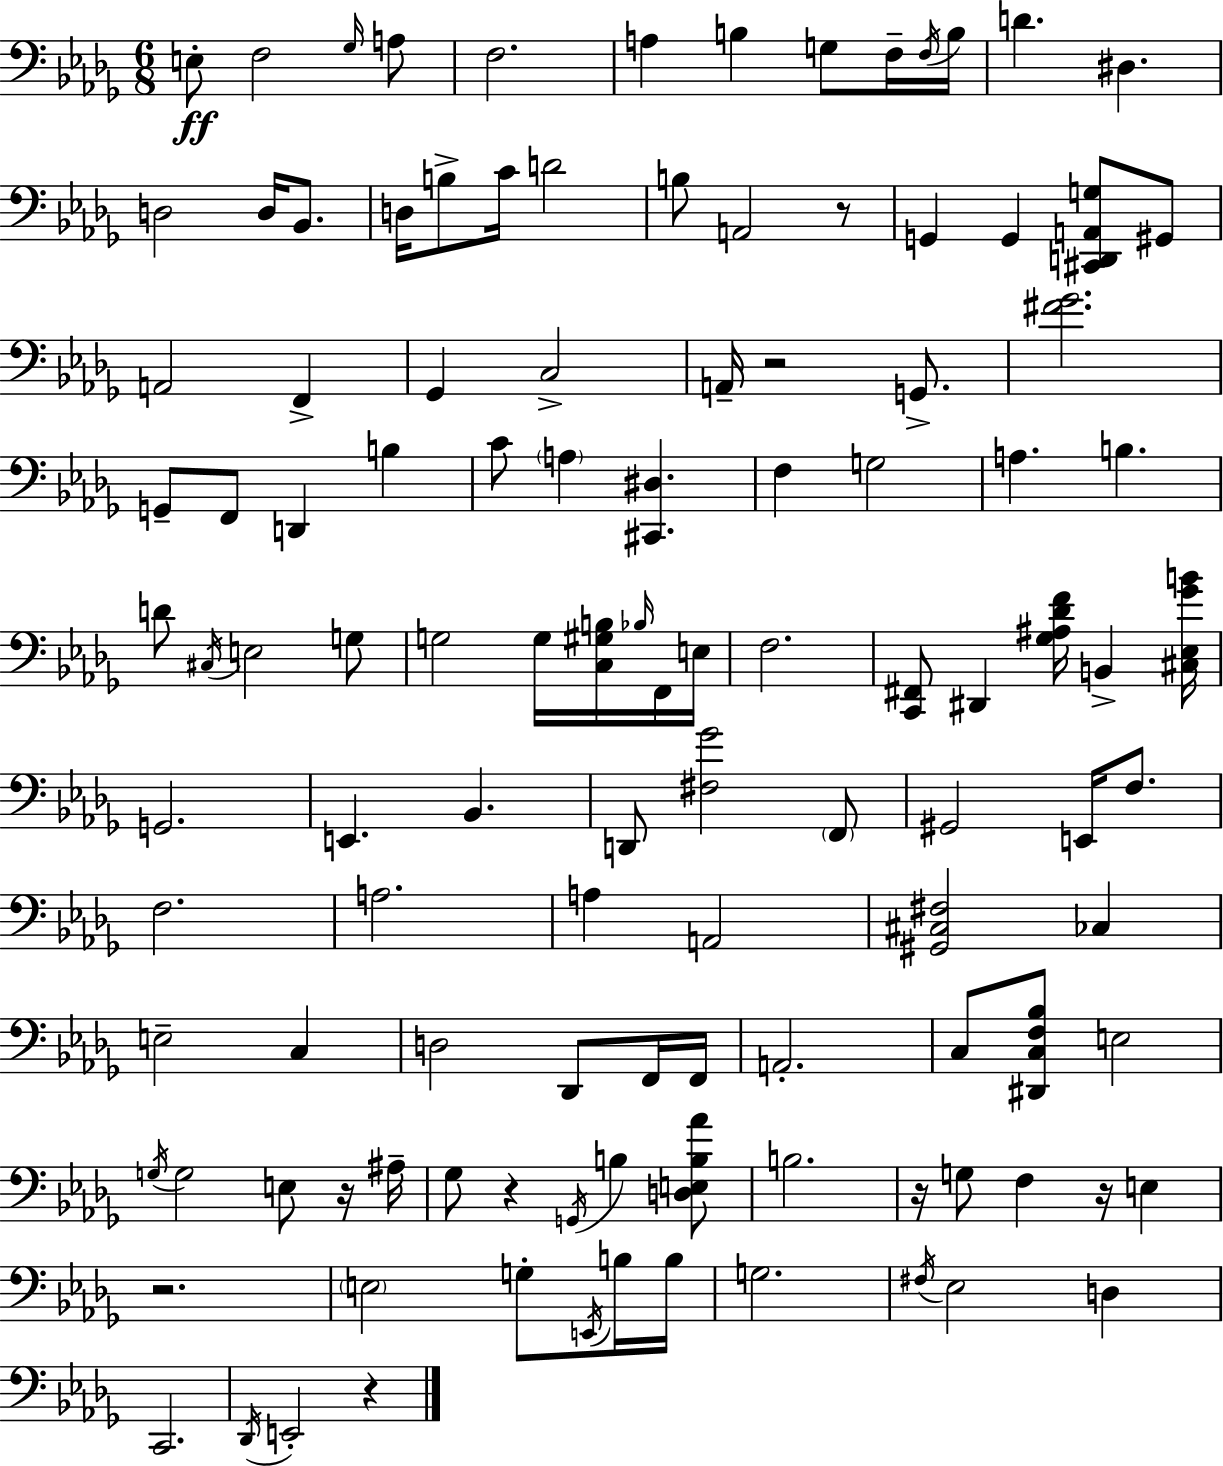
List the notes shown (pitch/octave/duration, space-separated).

E3/e F3/h {Gb3/s} A3/e F3/h. A3/q B3/q G3/e F3/s {F3/s} B3/s D4/q. D#3/q. D3/h D3/s Bb2/e. D3/s B3/e C4/s D4/h B3/e A2/h R/e G2/q G2/q [C#2,D2,A2,G3]/e G#2/e A2/h F2/q Gb2/q C3/h A2/s R/h G2/e. [F#4,Gb4]/h. G2/e F2/e D2/q B3/q C4/e A3/q [C#2,D#3]/q. F3/q G3/h A3/q. B3/q. D4/e {C#3/s} E3/h G3/e G3/h G3/s [C3,G#3,B3]/s {Bb3/s} F2/s E3/s F3/h. [C2,F#2]/e D#2/q [Gb3,A#3,Db4,F4]/s B2/q [C#3,Eb3,Gb4,B4]/s G2/h. E2/q. Bb2/q. D2/e [F#3,Gb4]/h F2/e G#2/h E2/s F3/e. F3/h. A3/h. A3/q A2/h [G#2,C#3,F#3]/h Cb3/q E3/h C3/q D3/h Db2/e F2/s F2/s A2/h. C3/e [D#2,C3,F3,Bb3]/e E3/h {G3/s} G3/h E3/e R/s A#3/s Gb3/e R/q {G2/s} B3/q [D3,E3,B3,Ab4]/e B3/h. R/s G3/e F3/q R/s E3/q R/h. E3/h G3/e {E2/s} B3/s B3/s G3/h. {F#3/s} Eb3/h D3/q C2/h. {Db2/s} E2/h R/q